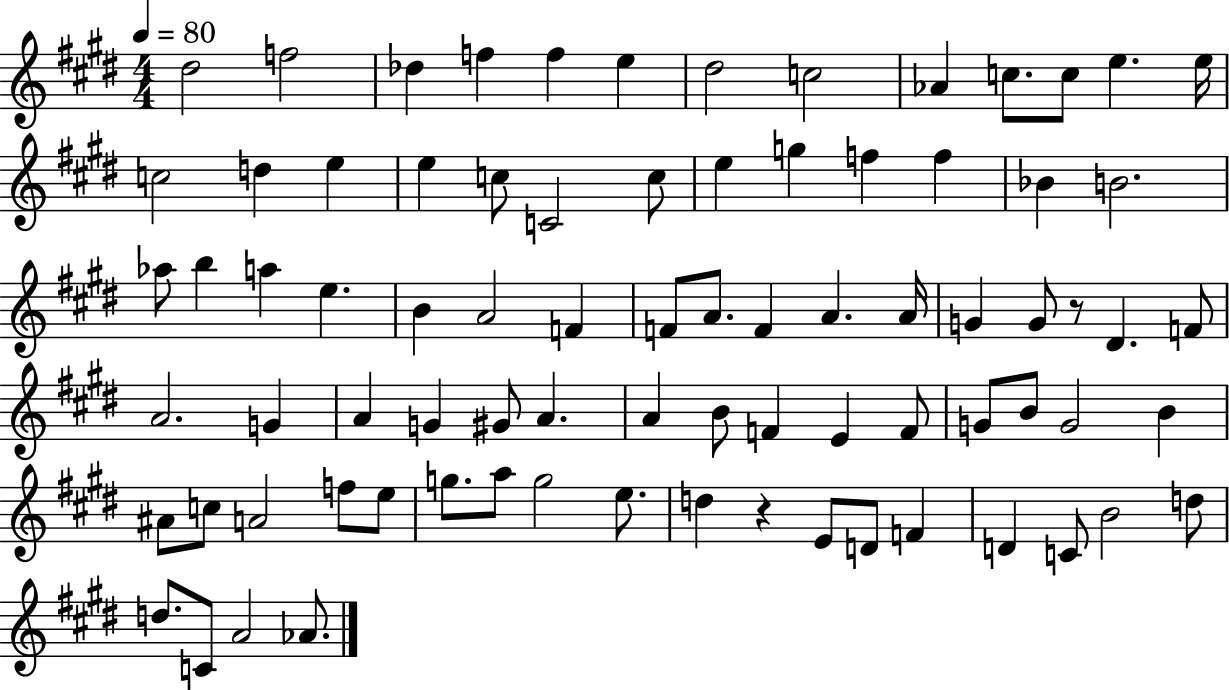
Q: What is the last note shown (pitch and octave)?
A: Ab4